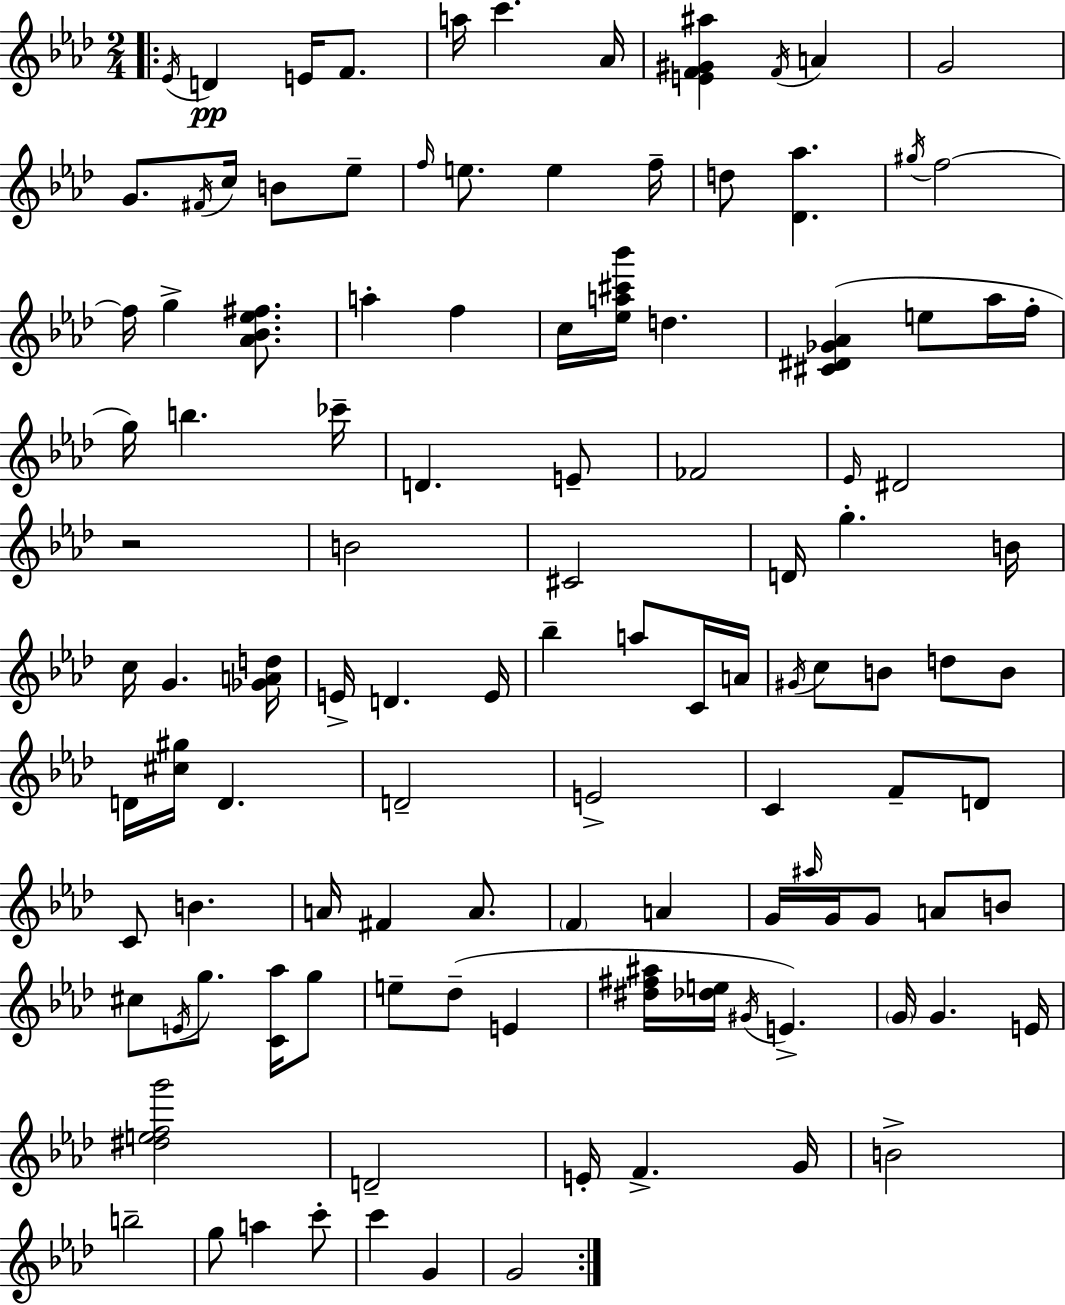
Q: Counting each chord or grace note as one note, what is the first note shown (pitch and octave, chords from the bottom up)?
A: Eb4